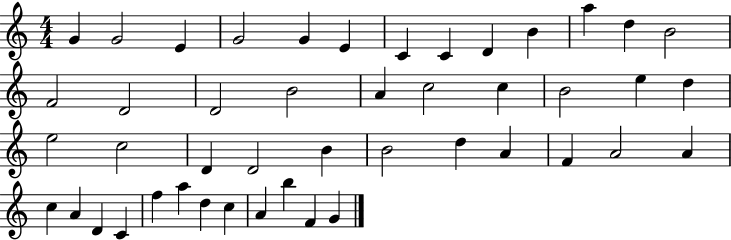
{
  \clef treble
  \numericTimeSignature
  \time 4/4
  \key c \major
  g'4 g'2 e'4 | g'2 g'4 e'4 | c'4 c'4 d'4 b'4 | a''4 d''4 b'2 | \break f'2 d'2 | d'2 b'2 | a'4 c''2 c''4 | b'2 e''4 d''4 | \break e''2 c''2 | d'4 d'2 b'4 | b'2 d''4 a'4 | f'4 a'2 a'4 | \break c''4 a'4 d'4 c'4 | f''4 a''4 d''4 c''4 | a'4 b''4 f'4 g'4 | \bar "|."
}